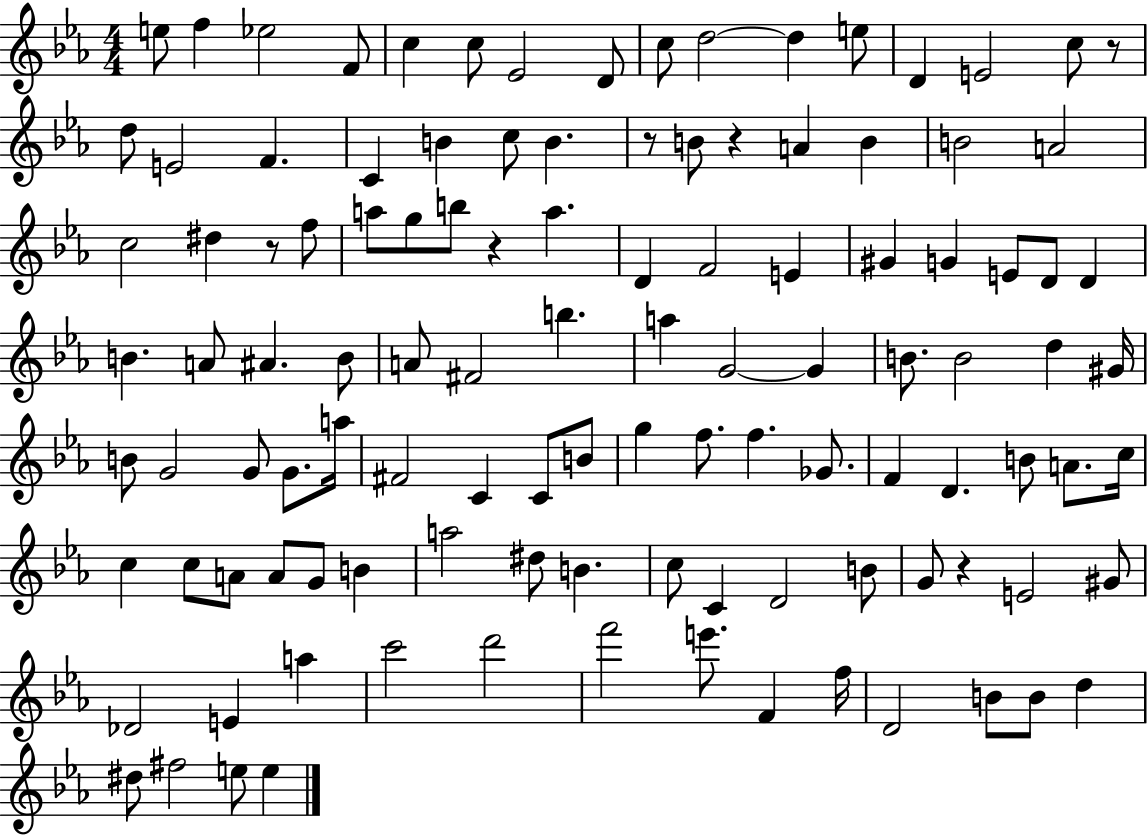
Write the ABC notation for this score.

X:1
T:
M:4/4
L:1/8
K:Eb
=e f2 _e4 F | c2 c E4 D | c d4- d2 =e | D2 =E4 c z |
d =E4 F3 | C2 =B2 c =B3 | z =B z2 =A2 =B2 | =B4 =A4 |
c4 ^d2 z f | =a g =b z2 =a3 | D2 F4 =E2 | ^G2 =G2 =E D D2 |
=B3 =A ^A3 =B | =A ^F4 =b3 | =a2 G4- G2 | =B3/2 =B4 d2 ^G/2 |
=B G4 G G3/2 =a/2 | ^F4 C2 C =B | g2 f3/2 f3 _G3/2 | F2 D3 =B =A3/2 c/2 |
c2 c =A =A G =B2 | =a4 ^d =B3 | c C2 D4 =B | G z2 =E4 ^G |
_D4 =E2 =a2 | c'4 d'4 | f'4 =e'3/2 F2 f/2 | D4 =B =B d2 |
^d ^f4 =e =e2 |]